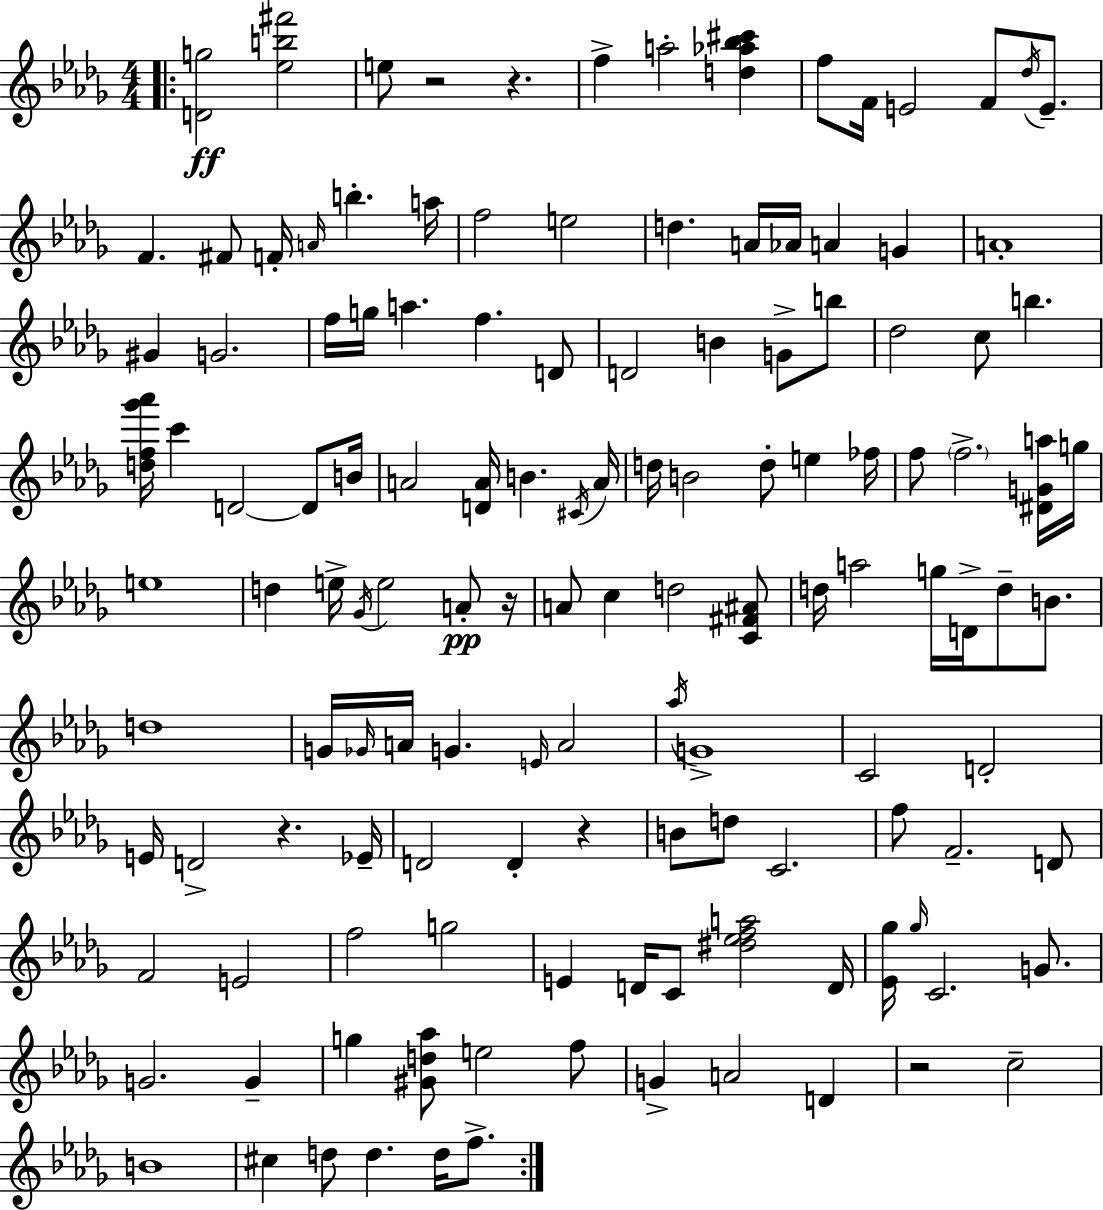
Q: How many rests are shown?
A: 6